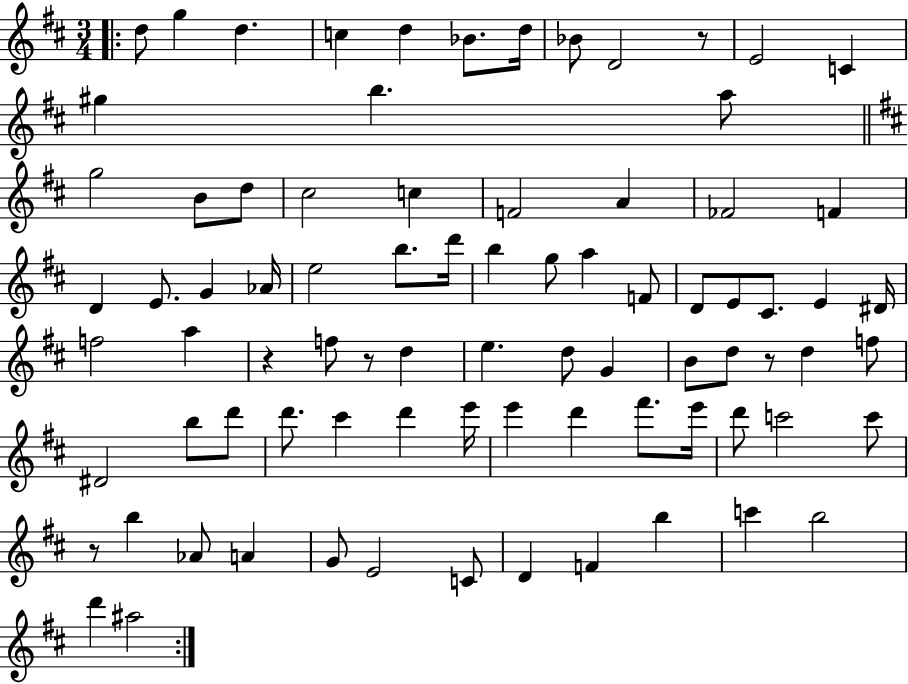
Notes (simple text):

D5/e G5/q D5/q. C5/q D5/q Bb4/e. D5/s Bb4/e D4/h R/e E4/h C4/q G#5/q B5/q. A5/e G5/h B4/e D5/e C#5/h C5/q F4/h A4/q Fb4/h F4/q D4/q E4/e. G4/q Ab4/s E5/h B5/e. D6/s B5/q G5/e A5/q F4/e D4/e E4/e C#4/e. E4/q D#4/s F5/h A5/q R/q F5/e R/e D5/q E5/q. D5/e G4/q B4/e D5/e R/e D5/q F5/e D#4/h B5/e D6/e D6/e. C#6/q D6/q E6/s E6/q D6/q F#6/e. E6/s D6/e C6/h C6/e R/e B5/q Ab4/e A4/q G4/e E4/h C4/e D4/q F4/q B5/q C6/q B5/h D6/q A#5/h